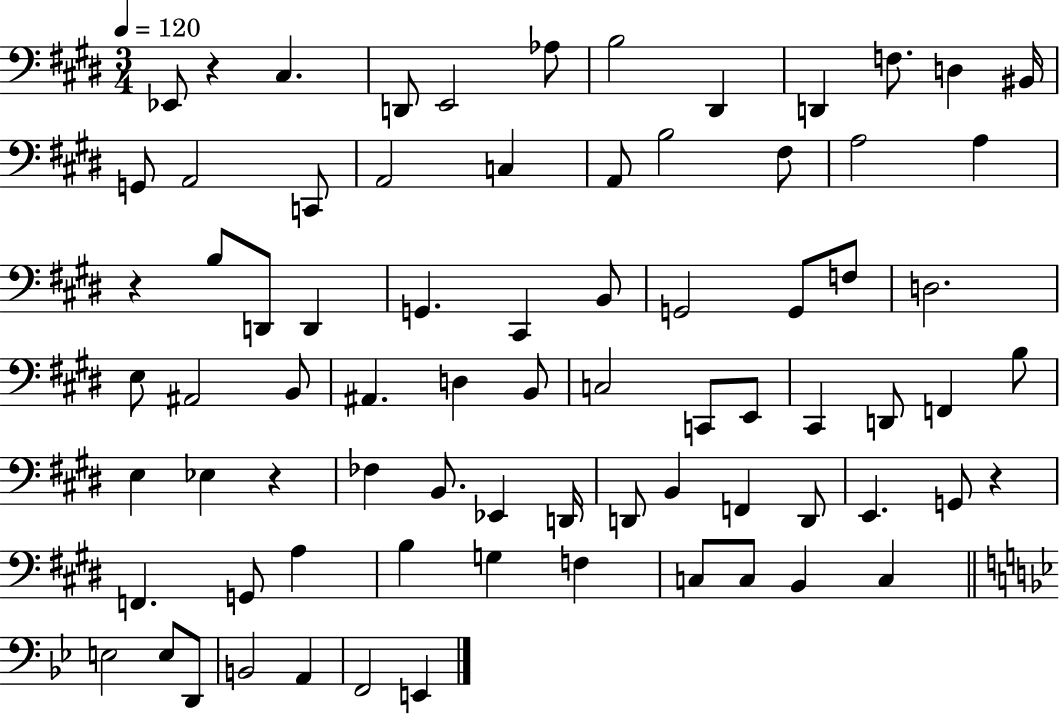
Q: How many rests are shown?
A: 4